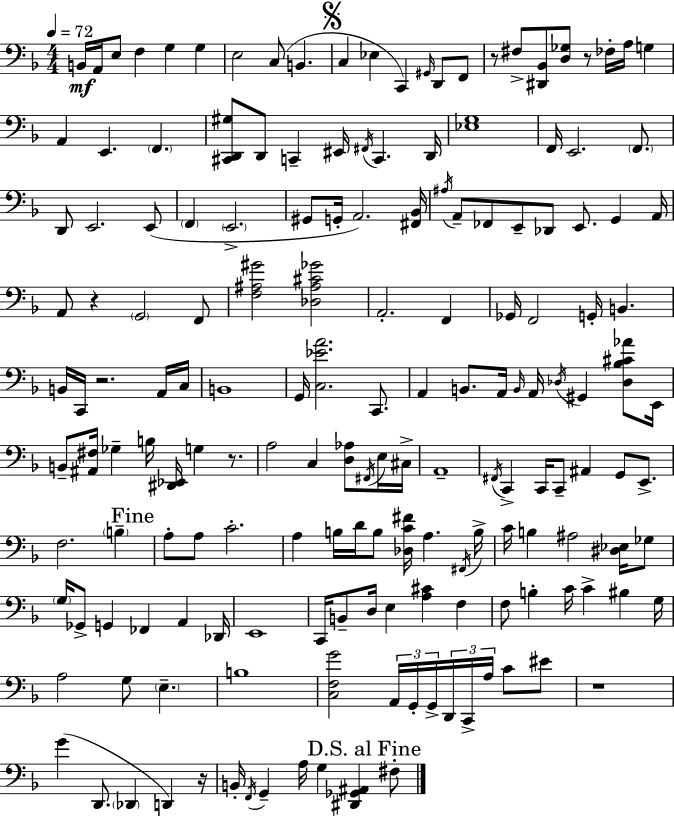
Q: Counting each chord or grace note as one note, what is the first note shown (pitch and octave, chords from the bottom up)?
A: B2